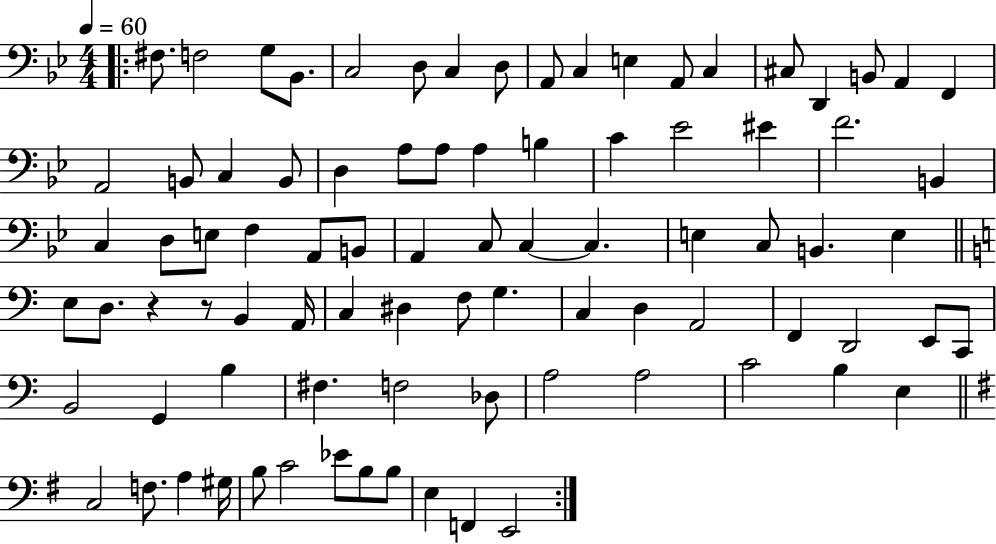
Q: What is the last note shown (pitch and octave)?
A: E2